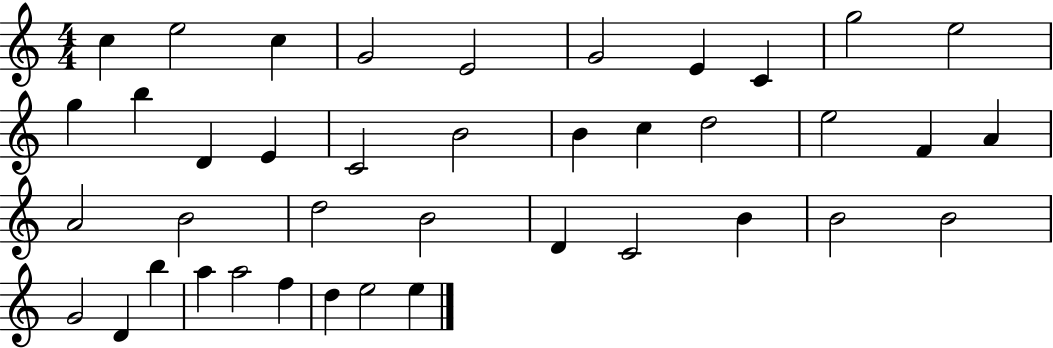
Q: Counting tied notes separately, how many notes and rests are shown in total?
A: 40